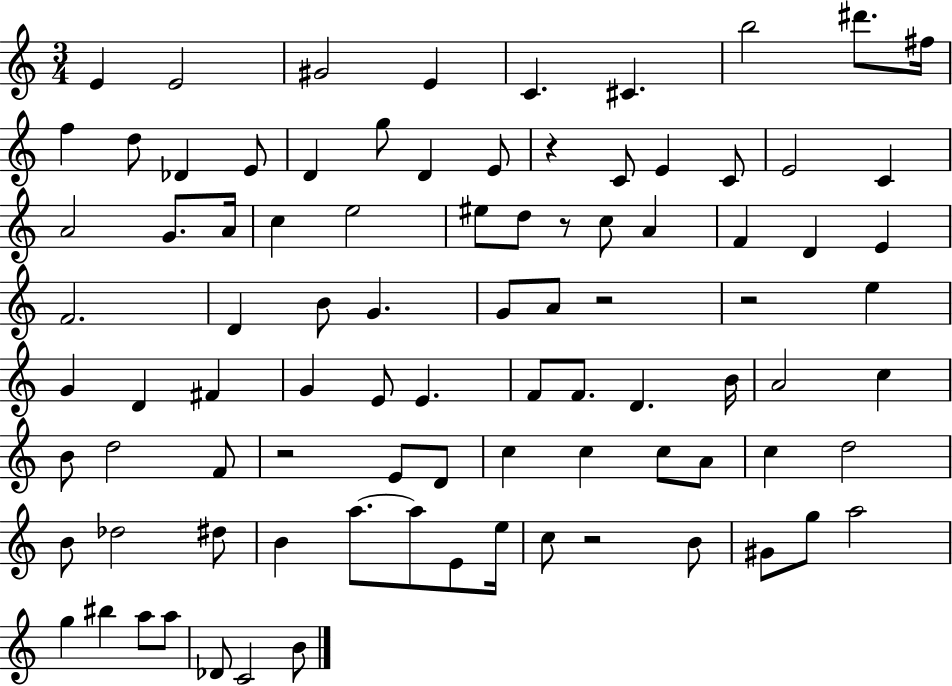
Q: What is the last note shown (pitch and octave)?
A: B4